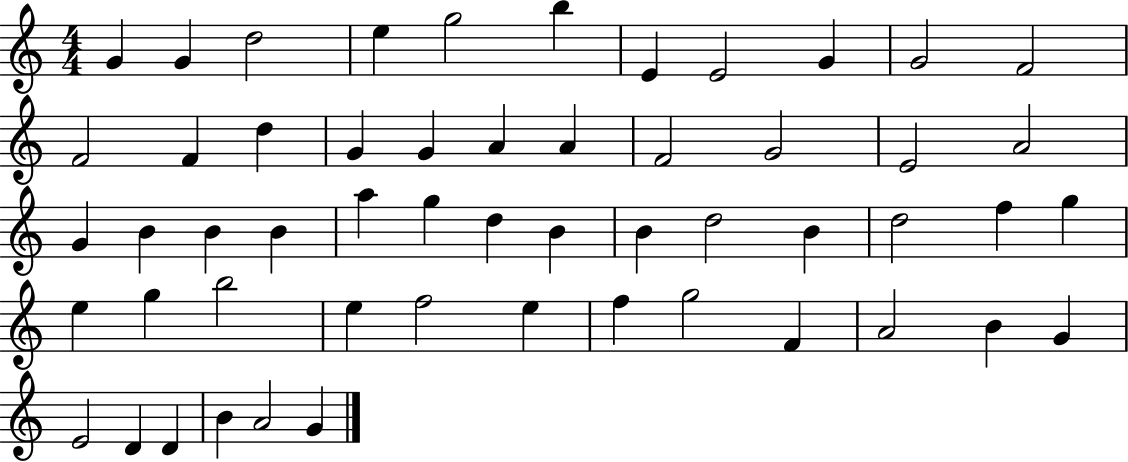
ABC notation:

X:1
T:
M:4/4
L:1/8
K:C
G2 G2 d4 | e2 g4 b2 | E2 E4 G2 | G4 F4 |
F4 F2 d2 | G2 G2 A2 A2 | F4 G4 | E4 A4 |
G2 B2 B2 B2 | a2 g2 d2 B2 | B2 d4 B2 | d4 f2 g2 |
e2 g2 b4 | e2 f4 e2 | f2 g4 F2 | A4 B2 G2 |
E4 D2 D2 | B2 A4 G2 |]